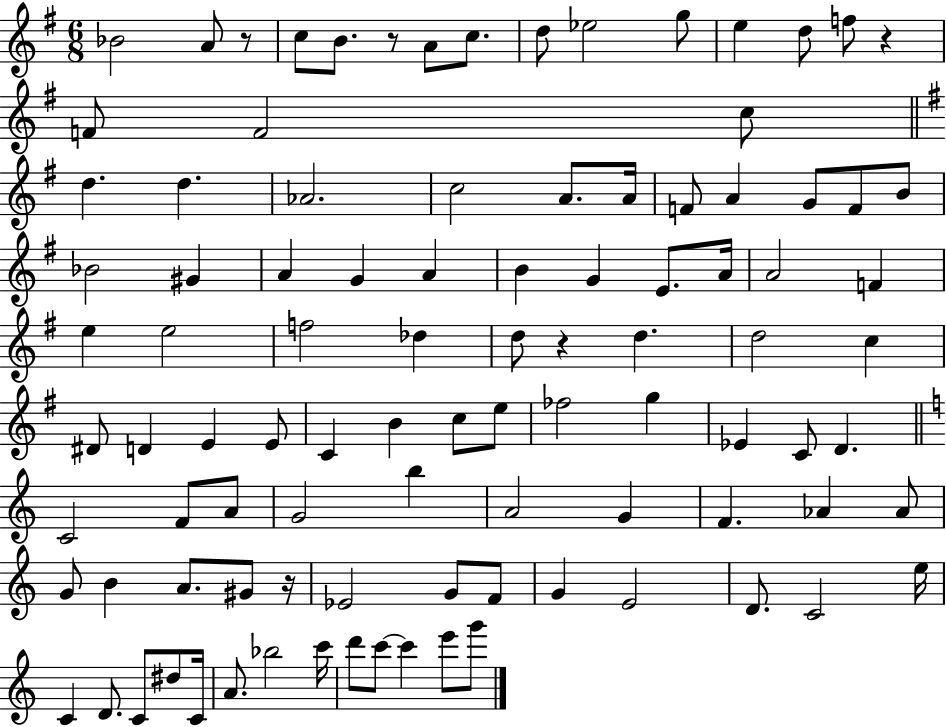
X:1
T:
M:6/8
L:1/8
K:G
_B4 A z | c B3/2 z A c3/2 | d _e4 g | e2 d =f z2 |
=F =F4 c ||
K:G
d3 d3 | _A6 | c4 A3/2 A/2 | =F A2 G =F B |
_B4 ^G2 | A2 G2 A2 | B2 G2 E3/2 A/2 | A4 =F2 |
e2 e4 | =f4 _d2 | d z2 d3 | d4 c2 |
^D =D2 E2 E | C2 B2 c e | _f4 g2 | _E2 C D3 ||
K:C
C4 F A | G4 b2 | A4 G2 | F3 _A2 _A |
G B2 A3/2 ^G z/2 | _E4 G F | G2 E4 | D3/2 C4 e/2 |
C2 D3/2 C ^d C/2 | A3/2 _b4 c'/2 | d' c'- c'2 e' g' |]